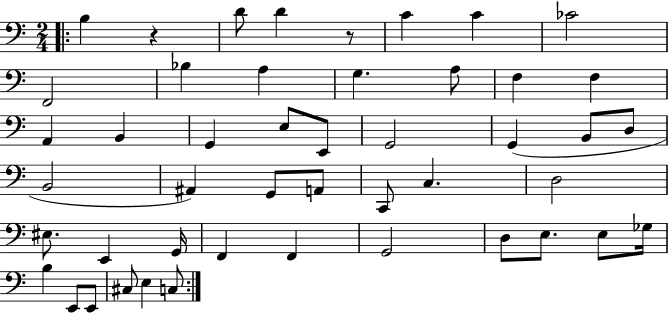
X:1
T:
M:2/4
L:1/8
K:C clef=bass
|: B,2 z2 | D D2 z | C2 C2 | _C4 |
F,,4 | _B,2 A,2 | G,3 A, | F,2 F,2 |
A,,2 B,,2 | G,,2 E, E,, | G,,4 | (G,,2 B,, D, |
B,,4 | ^A,,2) G,, =A,, | C,, C,3 | D,4 |
^E,3/2 =E,,2 G,,/2 | F,,2 F,,2 | G,,4 | D, E,3/2 E, _G,/2 |
B,2 E,, E,, | ^C, E,2 =C, :|